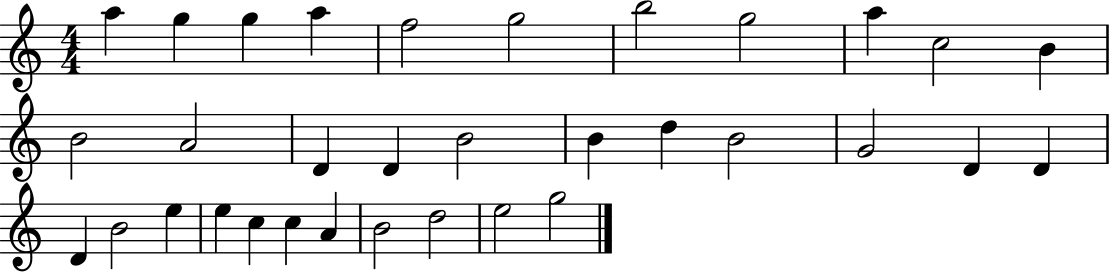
A5/q G5/q G5/q A5/q F5/h G5/h B5/h G5/h A5/q C5/h B4/q B4/h A4/h D4/q D4/q B4/h B4/q D5/q B4/h G4/h D4/q D4/q D4/q B4/h E5/q E5/q C5/q C5/q A4/q B4/h D5/h E5/h G5/h